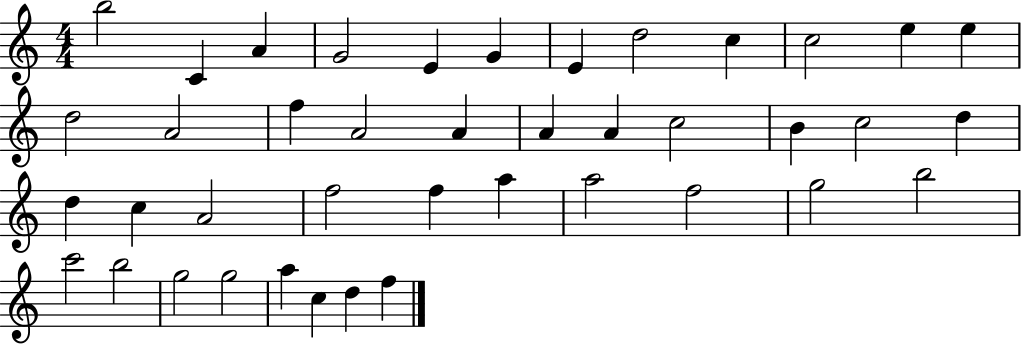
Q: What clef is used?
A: treble